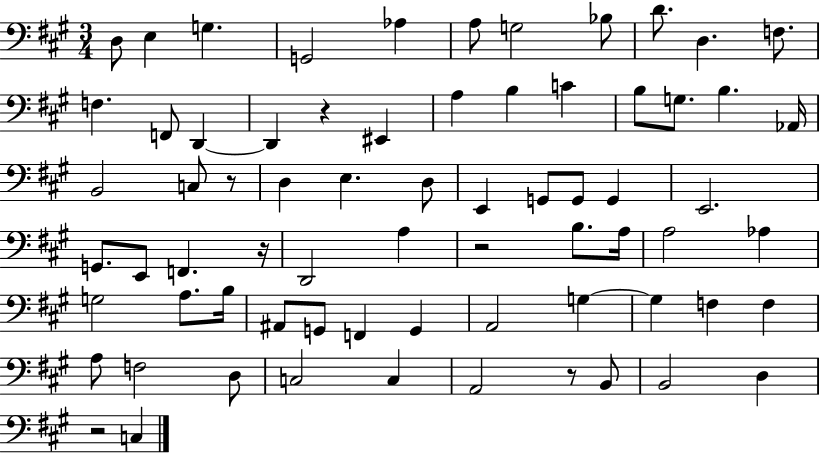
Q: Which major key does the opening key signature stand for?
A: A major